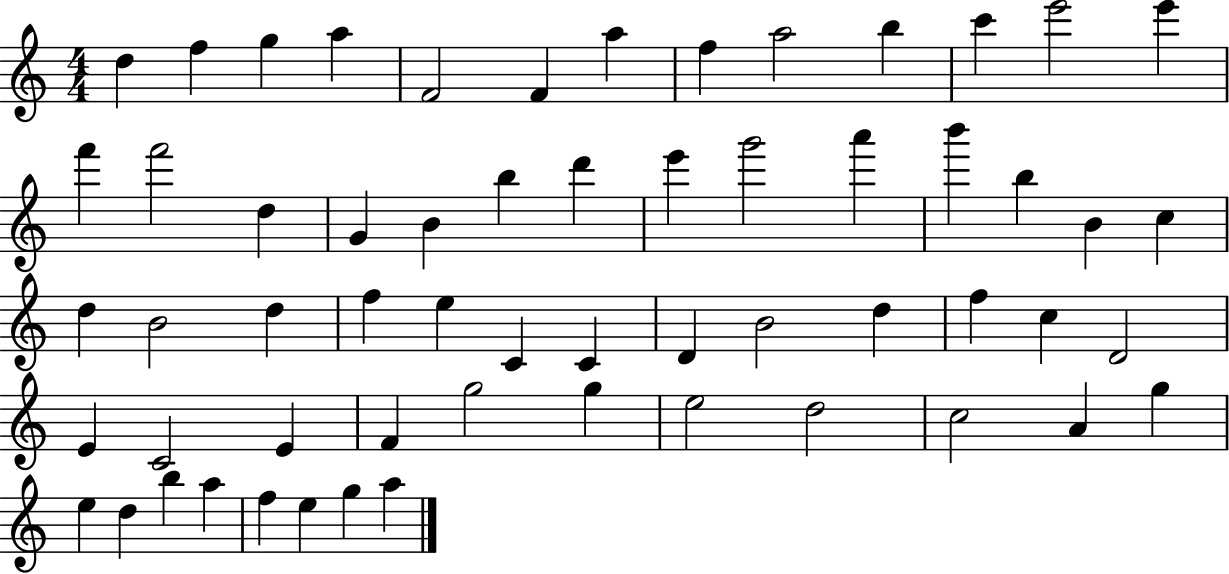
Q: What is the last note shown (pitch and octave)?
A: A5